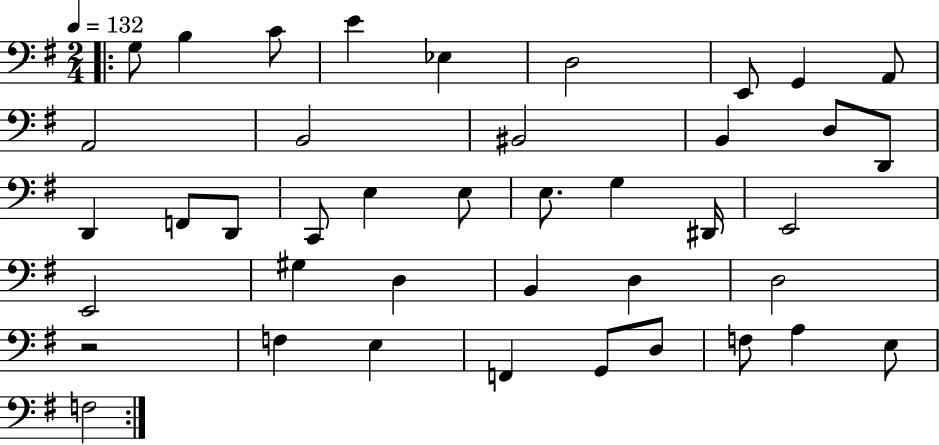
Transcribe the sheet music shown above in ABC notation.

X:1
T:
M:2/4
L:1/8
Q:1/4=132
K:G clef=bass
|: G, B,2 C | E2 _E,2 | D,4 | E,, G,,2 A,, |
A,,4 | B,,4 | ^B,,4 | B,,2 D, D,, |
D,,2 =F,, D,, | C,, E,2 E, | E,3/2 G,2 ^D,,/2 | E,,4 |
E,,4 | ^G,2 D,2 | B,,2 D,2 | D,4 |
z4 | =F,2 E,2 | =F,,2 G,, D, | =F, A,2 E, |
=F,4 :|